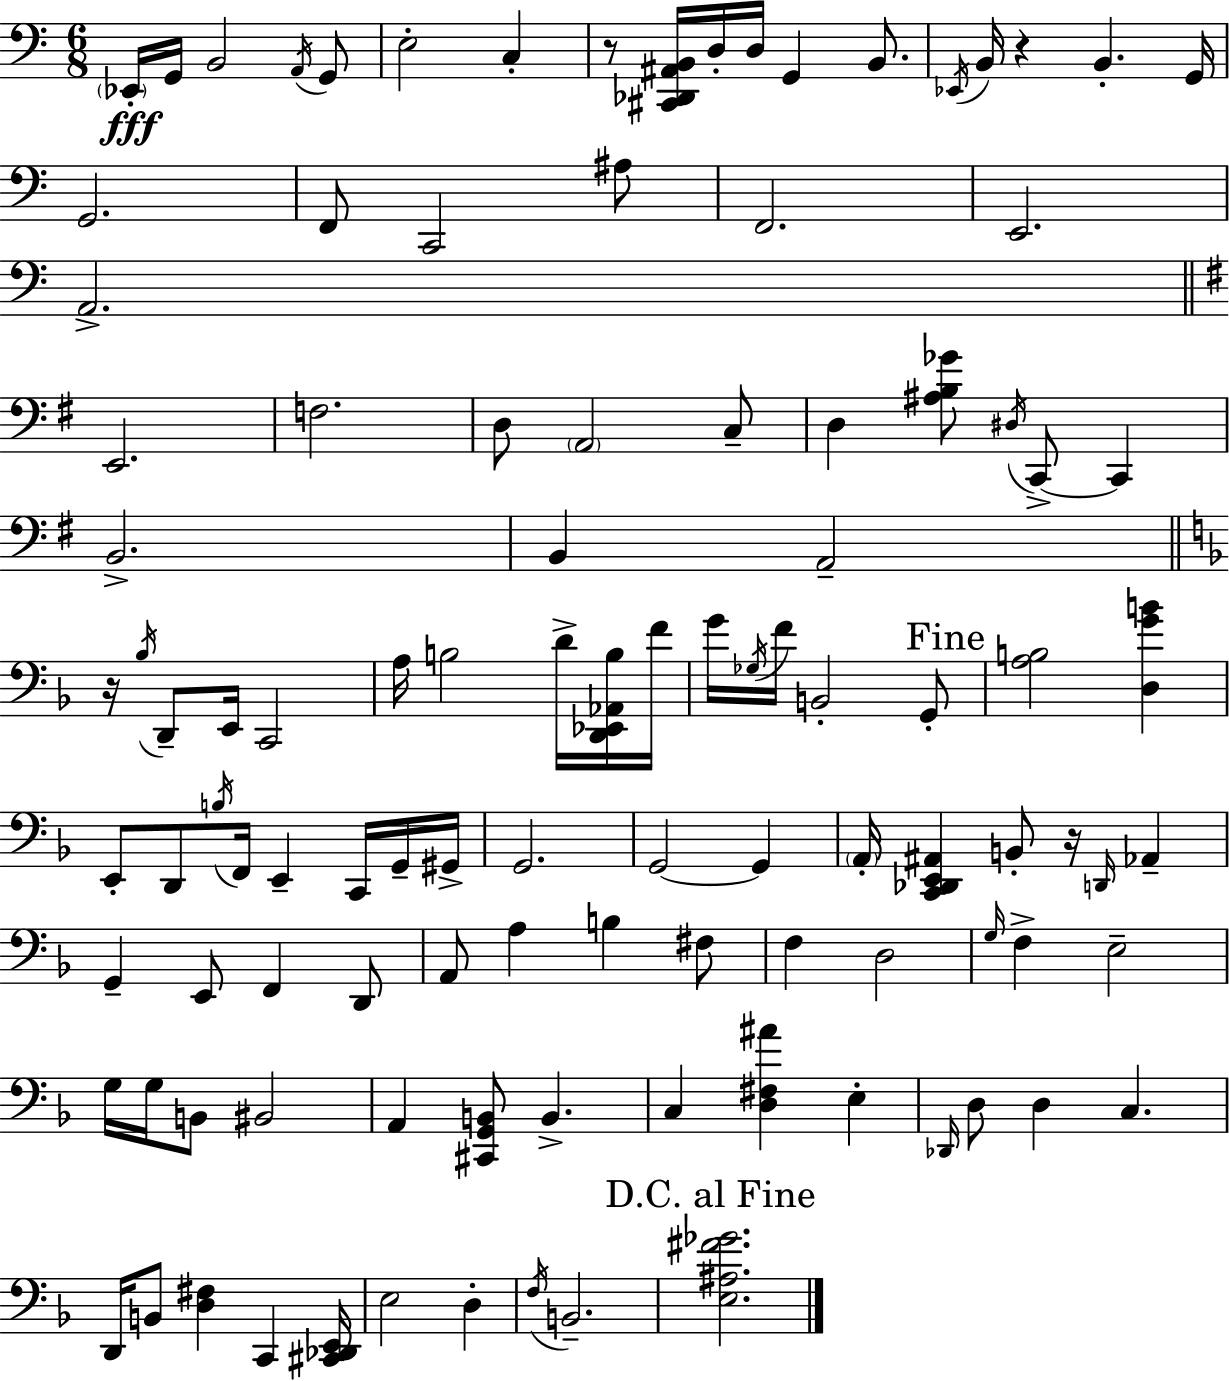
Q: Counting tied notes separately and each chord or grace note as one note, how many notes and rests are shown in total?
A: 109